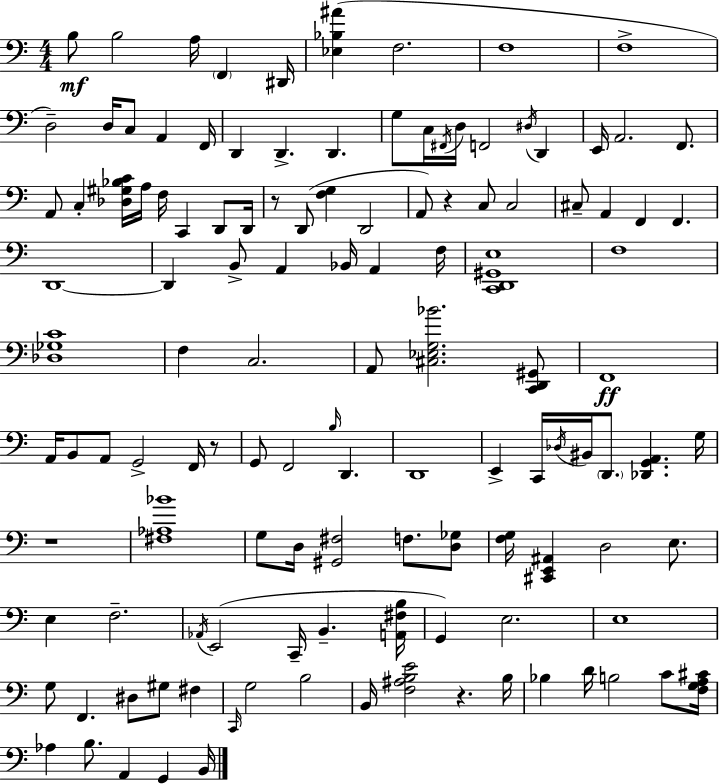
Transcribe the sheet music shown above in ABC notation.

X:1
T:
M:4/4
L:1/8
K:C clef=bass
!mf!B, B,4 A,/2 F,,2 ^D,,/2 | ([_E,_B,^A]2 F,6 | F,8 | !accent!F,8 |
!tenuto!D,4) D,/2 C, A,,2 F,,/2 | D,,2 !accent!D,,3 D,,3 | G, C,/2 {/^F,,/2} D,/2 =F,,4 {/^D,/2} =D,,2 | E,,/2 A,,6 F,,3/2 |
A,, .C,2 [_D,^G,_B,C]/2 A,/2 F,/2 C,,2 =D,, =D,,/2 | z (D,, [F,G,]2 D,,4 | A,,) z2 C, C,4 | !tenuto!^C, A,,2 F,,2 F,,3 |
D,,8- | D,,2 !accent!B,, A,,2 _B,,/2 A,,2 F,/2 | [C,,D,,^G,,E,]8 | F,8 |
[_D,_G,C]8 | F,2 C,6 | A,, [^C,_E,G,_B]6 [=C,,D,,^G,,] | !ff!F,,8 |
A,,/2 B,, A,, !accent!G,,4 F,,/2 z | G,, F,,4 {B,/2} D,,3 | D,,8 | !accent!E,,2 C,,/2 {/_D,/2} ^B,,/2 =D,,3/2 [_D,,G,,A,,]3 G,/2 |
z8 | [^F,_A,_B]8 | G, D,/2 [^G,,^F,]4 =F,3/2 [D,_G,] | [F,G,]/2 [^C,,E,,^A,,]2 D,4 E,3/2 |
E,2 !tenuto!F,6 | {/_A,,/2} (E,,4 !tenuto!C,,/2 !tenuto!B,,3 [=A,,^F,B,]/2 | G,,2) E,6 | E,8 |
G, F,,3 ^D, ^G, ^F,2 | {C,,/2} G,4 B,4 | B,,/2 [F,^A,B,E]4 z3 B,/2 | _B,2 D/2 =B,4 C [F,G,A,^C]/2 |
_A,2 B,3/2 =A,,2 G,,2 B,,/2 |]